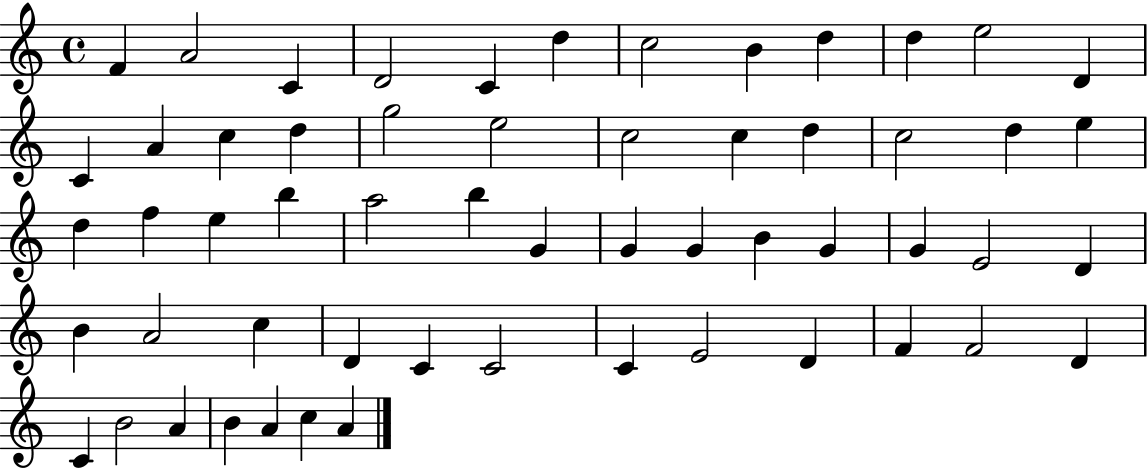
{
  \clef treble
  \time 4/4
  \defaultTimeSignature
  \key c \major
  f'4 a'2 c'4 | d'2 c'4 d''4 | c''2 b'4 d''4 | d''4 e''2 d'4 | \break c'4 a'4 c''4 d''4 | g''2 e''2 | c''2 c''4 d''4 | c''2 d''4 e''4 | \break d''4 f''4 e''4 b''4 | a''2 b''4 g'4 | g'4 g'4 b'4 g'4 | g'4 e'2 d'4 | \break b'4 a'2 c''4 | d'4 c'4 c'2 | c'4 e'2 d'4 | f'4 f'2 d'4 | \break c'4 b'2 a'4 | b'4 a'4 c''4 a'4 | \bar "|."
}